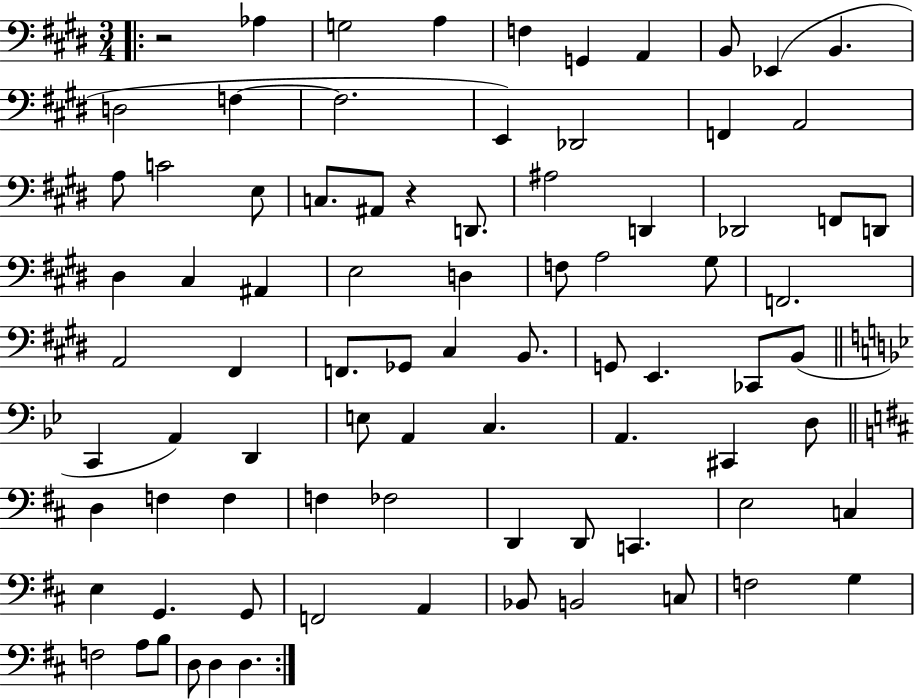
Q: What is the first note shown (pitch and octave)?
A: Ab3